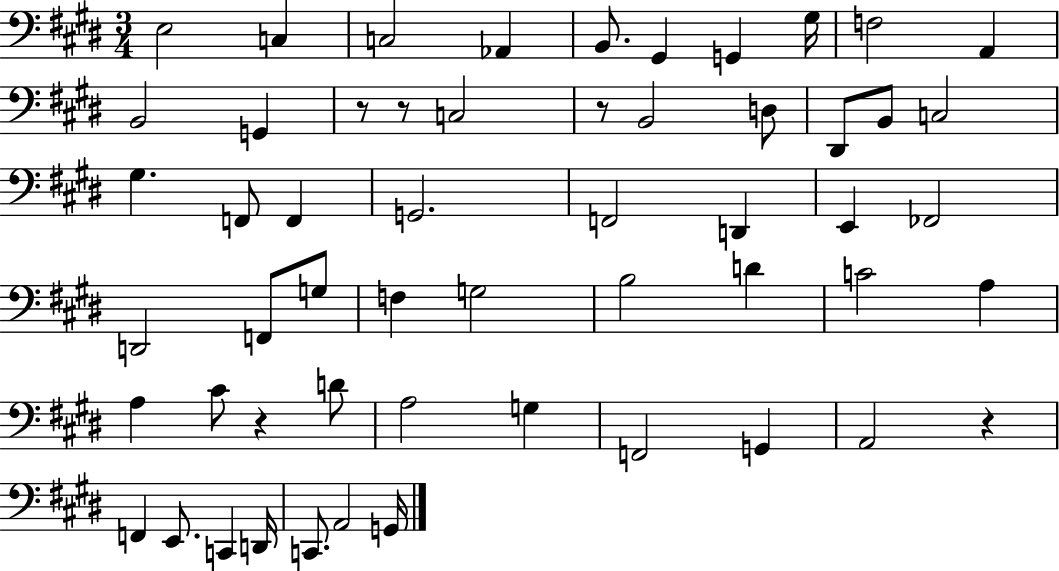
{
  \clef bass
  \numericTimeSignature
  \time 3/4
  \key e \major
  e2 c4 | c2 aes,4 | b,8. gis,4 g,4 gis16 | f2 a,4 | \break b,2 g,4 | r8 r8 c2 | r8 b,2 d8 | dis,8 b,8 c2 | \break gis4. f,8 f,4 | g,2. | f,2 d,4 | e,4 fes,2 | \break d,2 f,8 g8 | f4 g2 | b2 d'4 | c'2 a4 | \break a4 cis'8 r4 d'8 | a2 g4 | f,2 g,4 | a,2 r4 | \break f,4 e,8. c,4 d,16 | c,8. a,2 g,16 | \bar "|."
}